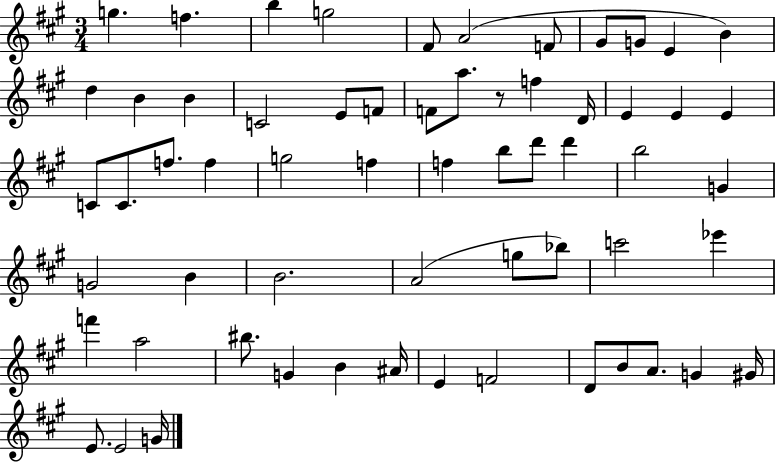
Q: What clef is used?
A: treble